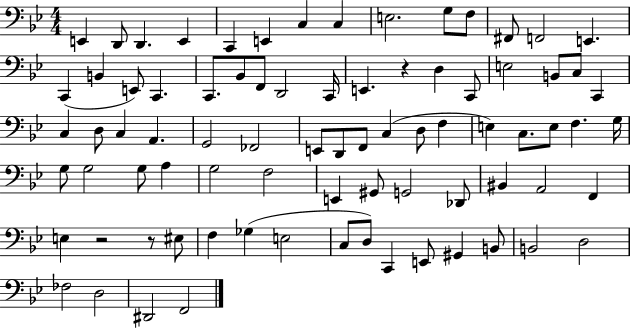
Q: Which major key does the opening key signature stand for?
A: Bb major